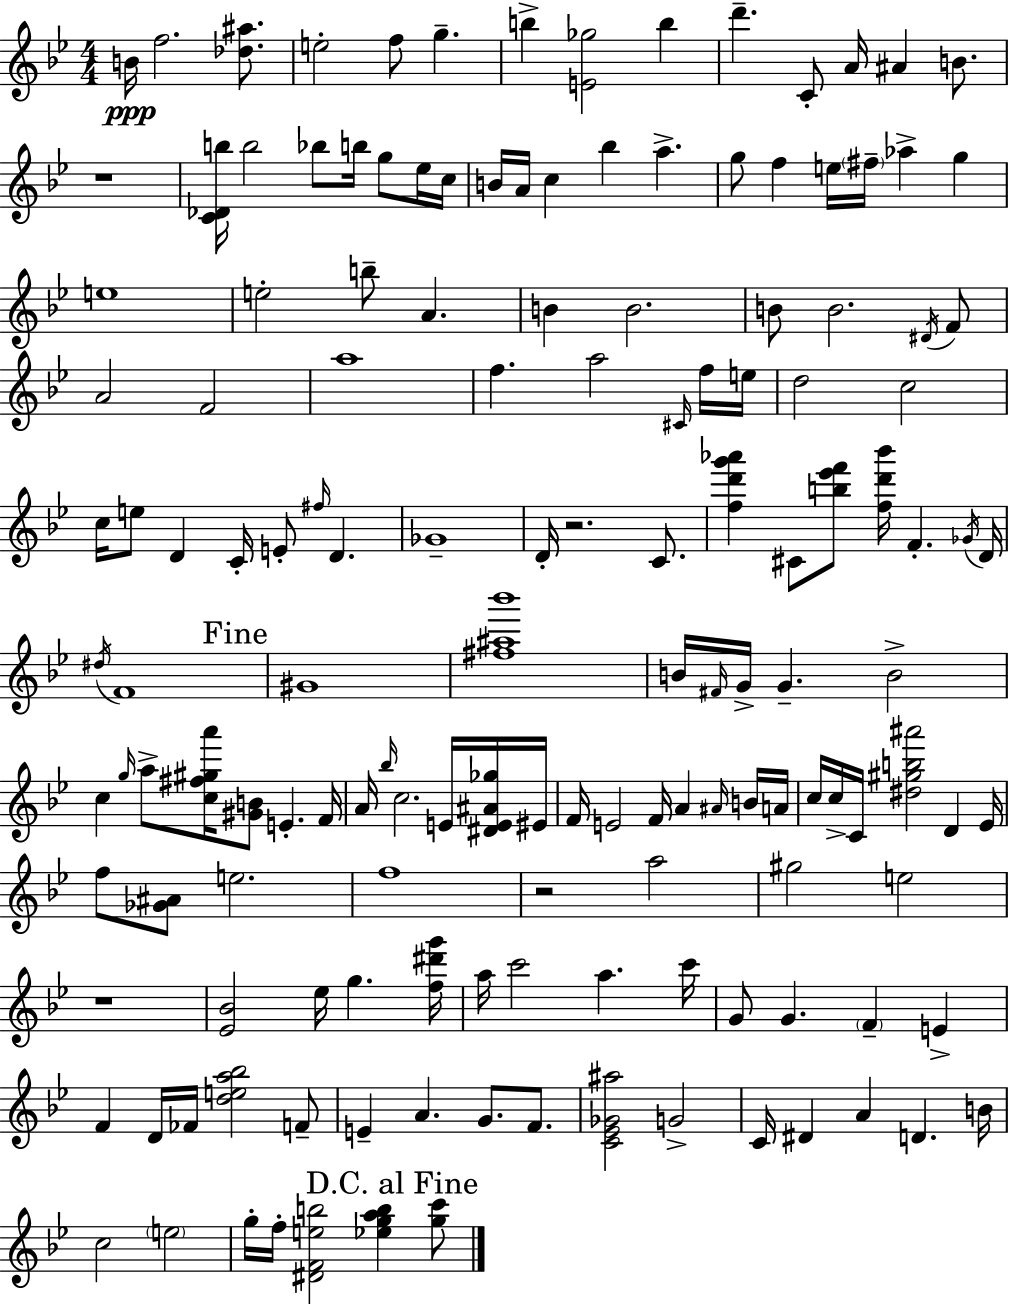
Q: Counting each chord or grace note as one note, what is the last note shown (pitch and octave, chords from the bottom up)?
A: [G5,C6]